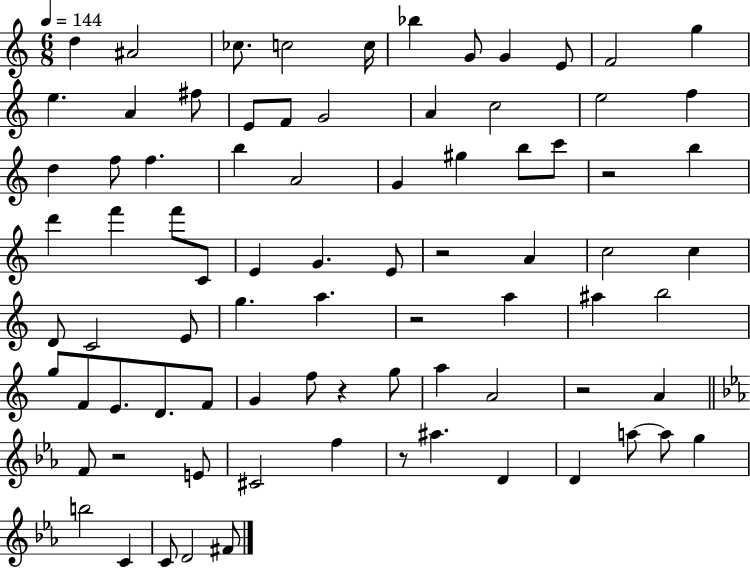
D5/q A#4/h Cb5/e. C5/h C5/s Bb5/q G4/e G4/q E4/e F4/h G5/q E5/q. A4/q F#5/e E4/e F4/e G4/h A4/q C5/h E5/h F5/q D5/q F5/e F5/q. B5/q A4/h G4/q G#5/q B5/e C6/e R/h B5/q D6/q F6/q F6/e C4/e E4/q G4/q. E4/e R/h A4/q C5/h C5/q D4/e C4/h E4/e G5/q. A5/q. R/h A5/q A#5/q B5/h G5/e F4/e E4/e. D4/e. F4/e G4/q F5/e R/q G5/e A5/q A4/h R/h A4/q F4/e R/h E4/e C#4/h F5/q R/e A#5/q. D4/q D4/q A5/e A5/e G5/q B5/h C4/q C4/e D4/h F#4/e